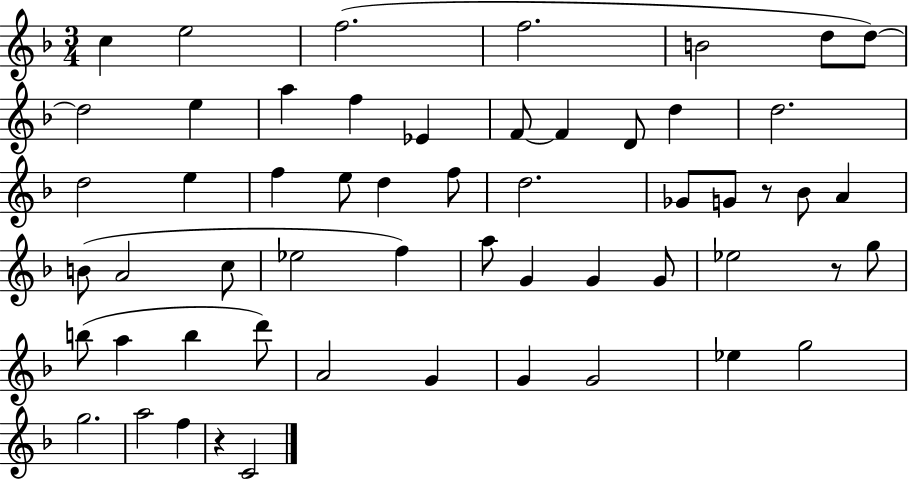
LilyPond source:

{
  \clef treble
  \numericTimeSignature
  \time 3/4
  \key f \major
  c''4 e''2 | f''2.( | f''2. | b'2 d''8 d''8~) | \break d''2 e''4 | a''4 f''4 ees'4 | f'8~ f'4 d'8 d''4 | d''2. | \break d''2 e''4 | f''4 e''8 d''4 f''8 | d''2. | ges'8 g'8 r8 bes'8 a'4 | \break b'8( a'2 c''8 | ees''2 f''4) | a''8 g'4 g'4 g'8 | ees''2 r8 g''8 | \break b''8( a''4 b''4 d'''8) | a'2 g'4 | g'4 g'2 | ees''4 g''2 | \break g''2. | a''2 f''4 | r4 c'2 | \bar "|."
}